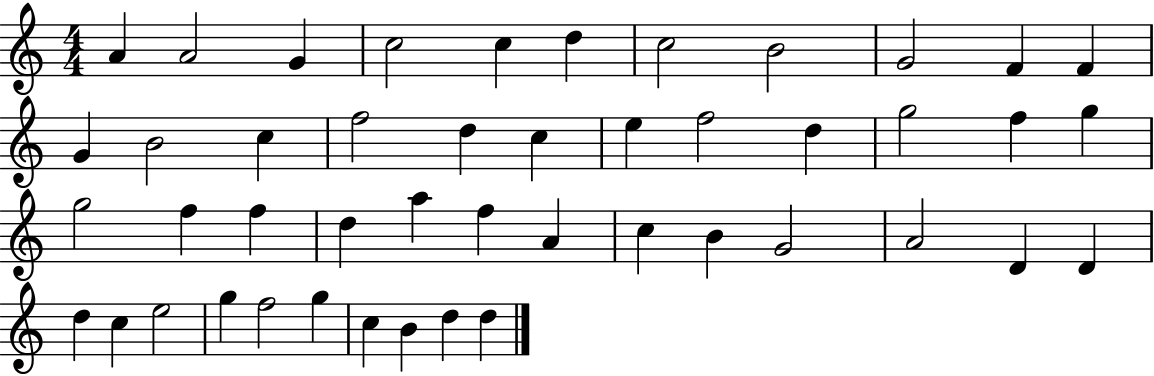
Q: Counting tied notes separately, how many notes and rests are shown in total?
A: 46